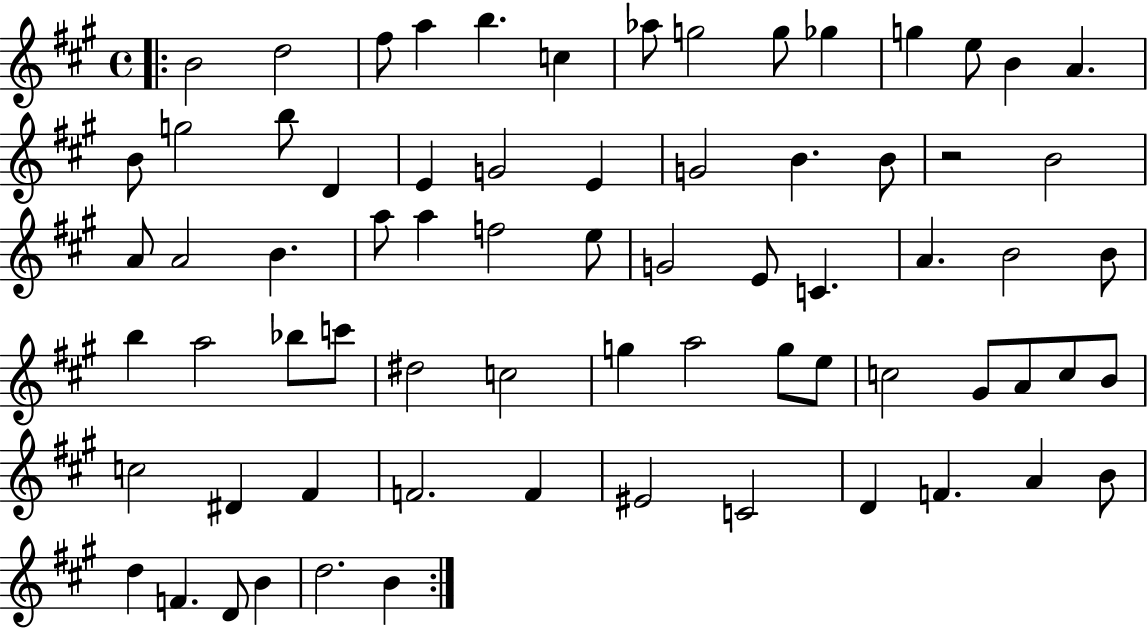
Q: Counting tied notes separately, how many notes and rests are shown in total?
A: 71